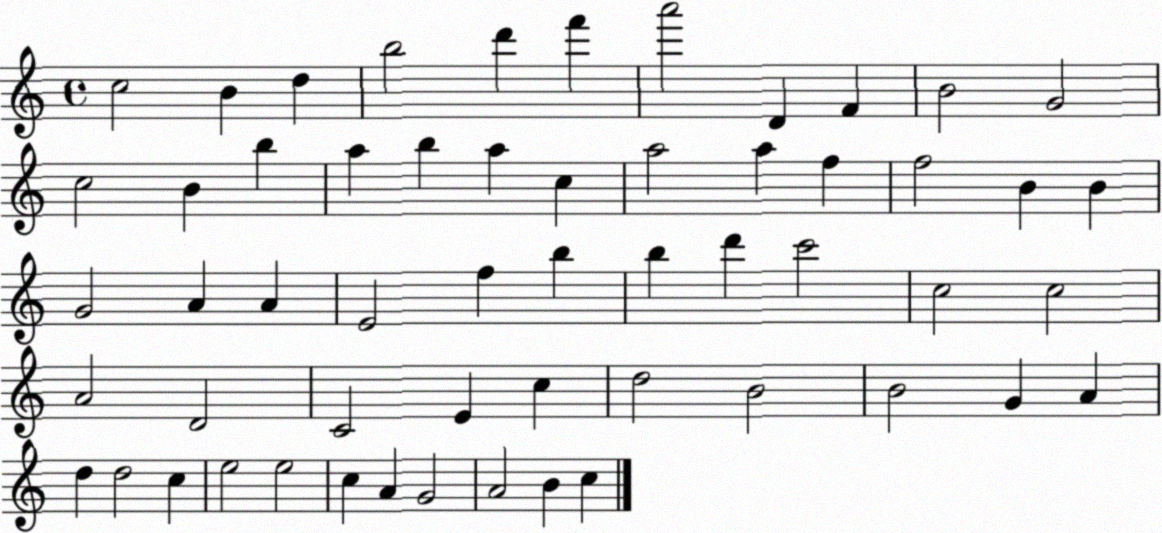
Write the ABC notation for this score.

X:1
T:
M:C
L:1/8
K:C
c4 B2 d2 | b4 d'2 f'2 | a'4 D2 F2 | B4 G4 |
c4 B2 b2 | a2 b2 a2 c2 | a4 a2 f2 | f4 B2 B2 |
G4 A2 A2 | E4 f2 b2 | b2 d'2 c'4 | c4 c4 |
A4 D4 | C4 E2 c2 | d4 B4 | B4 G2 A2 |
d2 d4 c2 | e4 e4 | c2 A2 G4 | A4 B2 c2 |]